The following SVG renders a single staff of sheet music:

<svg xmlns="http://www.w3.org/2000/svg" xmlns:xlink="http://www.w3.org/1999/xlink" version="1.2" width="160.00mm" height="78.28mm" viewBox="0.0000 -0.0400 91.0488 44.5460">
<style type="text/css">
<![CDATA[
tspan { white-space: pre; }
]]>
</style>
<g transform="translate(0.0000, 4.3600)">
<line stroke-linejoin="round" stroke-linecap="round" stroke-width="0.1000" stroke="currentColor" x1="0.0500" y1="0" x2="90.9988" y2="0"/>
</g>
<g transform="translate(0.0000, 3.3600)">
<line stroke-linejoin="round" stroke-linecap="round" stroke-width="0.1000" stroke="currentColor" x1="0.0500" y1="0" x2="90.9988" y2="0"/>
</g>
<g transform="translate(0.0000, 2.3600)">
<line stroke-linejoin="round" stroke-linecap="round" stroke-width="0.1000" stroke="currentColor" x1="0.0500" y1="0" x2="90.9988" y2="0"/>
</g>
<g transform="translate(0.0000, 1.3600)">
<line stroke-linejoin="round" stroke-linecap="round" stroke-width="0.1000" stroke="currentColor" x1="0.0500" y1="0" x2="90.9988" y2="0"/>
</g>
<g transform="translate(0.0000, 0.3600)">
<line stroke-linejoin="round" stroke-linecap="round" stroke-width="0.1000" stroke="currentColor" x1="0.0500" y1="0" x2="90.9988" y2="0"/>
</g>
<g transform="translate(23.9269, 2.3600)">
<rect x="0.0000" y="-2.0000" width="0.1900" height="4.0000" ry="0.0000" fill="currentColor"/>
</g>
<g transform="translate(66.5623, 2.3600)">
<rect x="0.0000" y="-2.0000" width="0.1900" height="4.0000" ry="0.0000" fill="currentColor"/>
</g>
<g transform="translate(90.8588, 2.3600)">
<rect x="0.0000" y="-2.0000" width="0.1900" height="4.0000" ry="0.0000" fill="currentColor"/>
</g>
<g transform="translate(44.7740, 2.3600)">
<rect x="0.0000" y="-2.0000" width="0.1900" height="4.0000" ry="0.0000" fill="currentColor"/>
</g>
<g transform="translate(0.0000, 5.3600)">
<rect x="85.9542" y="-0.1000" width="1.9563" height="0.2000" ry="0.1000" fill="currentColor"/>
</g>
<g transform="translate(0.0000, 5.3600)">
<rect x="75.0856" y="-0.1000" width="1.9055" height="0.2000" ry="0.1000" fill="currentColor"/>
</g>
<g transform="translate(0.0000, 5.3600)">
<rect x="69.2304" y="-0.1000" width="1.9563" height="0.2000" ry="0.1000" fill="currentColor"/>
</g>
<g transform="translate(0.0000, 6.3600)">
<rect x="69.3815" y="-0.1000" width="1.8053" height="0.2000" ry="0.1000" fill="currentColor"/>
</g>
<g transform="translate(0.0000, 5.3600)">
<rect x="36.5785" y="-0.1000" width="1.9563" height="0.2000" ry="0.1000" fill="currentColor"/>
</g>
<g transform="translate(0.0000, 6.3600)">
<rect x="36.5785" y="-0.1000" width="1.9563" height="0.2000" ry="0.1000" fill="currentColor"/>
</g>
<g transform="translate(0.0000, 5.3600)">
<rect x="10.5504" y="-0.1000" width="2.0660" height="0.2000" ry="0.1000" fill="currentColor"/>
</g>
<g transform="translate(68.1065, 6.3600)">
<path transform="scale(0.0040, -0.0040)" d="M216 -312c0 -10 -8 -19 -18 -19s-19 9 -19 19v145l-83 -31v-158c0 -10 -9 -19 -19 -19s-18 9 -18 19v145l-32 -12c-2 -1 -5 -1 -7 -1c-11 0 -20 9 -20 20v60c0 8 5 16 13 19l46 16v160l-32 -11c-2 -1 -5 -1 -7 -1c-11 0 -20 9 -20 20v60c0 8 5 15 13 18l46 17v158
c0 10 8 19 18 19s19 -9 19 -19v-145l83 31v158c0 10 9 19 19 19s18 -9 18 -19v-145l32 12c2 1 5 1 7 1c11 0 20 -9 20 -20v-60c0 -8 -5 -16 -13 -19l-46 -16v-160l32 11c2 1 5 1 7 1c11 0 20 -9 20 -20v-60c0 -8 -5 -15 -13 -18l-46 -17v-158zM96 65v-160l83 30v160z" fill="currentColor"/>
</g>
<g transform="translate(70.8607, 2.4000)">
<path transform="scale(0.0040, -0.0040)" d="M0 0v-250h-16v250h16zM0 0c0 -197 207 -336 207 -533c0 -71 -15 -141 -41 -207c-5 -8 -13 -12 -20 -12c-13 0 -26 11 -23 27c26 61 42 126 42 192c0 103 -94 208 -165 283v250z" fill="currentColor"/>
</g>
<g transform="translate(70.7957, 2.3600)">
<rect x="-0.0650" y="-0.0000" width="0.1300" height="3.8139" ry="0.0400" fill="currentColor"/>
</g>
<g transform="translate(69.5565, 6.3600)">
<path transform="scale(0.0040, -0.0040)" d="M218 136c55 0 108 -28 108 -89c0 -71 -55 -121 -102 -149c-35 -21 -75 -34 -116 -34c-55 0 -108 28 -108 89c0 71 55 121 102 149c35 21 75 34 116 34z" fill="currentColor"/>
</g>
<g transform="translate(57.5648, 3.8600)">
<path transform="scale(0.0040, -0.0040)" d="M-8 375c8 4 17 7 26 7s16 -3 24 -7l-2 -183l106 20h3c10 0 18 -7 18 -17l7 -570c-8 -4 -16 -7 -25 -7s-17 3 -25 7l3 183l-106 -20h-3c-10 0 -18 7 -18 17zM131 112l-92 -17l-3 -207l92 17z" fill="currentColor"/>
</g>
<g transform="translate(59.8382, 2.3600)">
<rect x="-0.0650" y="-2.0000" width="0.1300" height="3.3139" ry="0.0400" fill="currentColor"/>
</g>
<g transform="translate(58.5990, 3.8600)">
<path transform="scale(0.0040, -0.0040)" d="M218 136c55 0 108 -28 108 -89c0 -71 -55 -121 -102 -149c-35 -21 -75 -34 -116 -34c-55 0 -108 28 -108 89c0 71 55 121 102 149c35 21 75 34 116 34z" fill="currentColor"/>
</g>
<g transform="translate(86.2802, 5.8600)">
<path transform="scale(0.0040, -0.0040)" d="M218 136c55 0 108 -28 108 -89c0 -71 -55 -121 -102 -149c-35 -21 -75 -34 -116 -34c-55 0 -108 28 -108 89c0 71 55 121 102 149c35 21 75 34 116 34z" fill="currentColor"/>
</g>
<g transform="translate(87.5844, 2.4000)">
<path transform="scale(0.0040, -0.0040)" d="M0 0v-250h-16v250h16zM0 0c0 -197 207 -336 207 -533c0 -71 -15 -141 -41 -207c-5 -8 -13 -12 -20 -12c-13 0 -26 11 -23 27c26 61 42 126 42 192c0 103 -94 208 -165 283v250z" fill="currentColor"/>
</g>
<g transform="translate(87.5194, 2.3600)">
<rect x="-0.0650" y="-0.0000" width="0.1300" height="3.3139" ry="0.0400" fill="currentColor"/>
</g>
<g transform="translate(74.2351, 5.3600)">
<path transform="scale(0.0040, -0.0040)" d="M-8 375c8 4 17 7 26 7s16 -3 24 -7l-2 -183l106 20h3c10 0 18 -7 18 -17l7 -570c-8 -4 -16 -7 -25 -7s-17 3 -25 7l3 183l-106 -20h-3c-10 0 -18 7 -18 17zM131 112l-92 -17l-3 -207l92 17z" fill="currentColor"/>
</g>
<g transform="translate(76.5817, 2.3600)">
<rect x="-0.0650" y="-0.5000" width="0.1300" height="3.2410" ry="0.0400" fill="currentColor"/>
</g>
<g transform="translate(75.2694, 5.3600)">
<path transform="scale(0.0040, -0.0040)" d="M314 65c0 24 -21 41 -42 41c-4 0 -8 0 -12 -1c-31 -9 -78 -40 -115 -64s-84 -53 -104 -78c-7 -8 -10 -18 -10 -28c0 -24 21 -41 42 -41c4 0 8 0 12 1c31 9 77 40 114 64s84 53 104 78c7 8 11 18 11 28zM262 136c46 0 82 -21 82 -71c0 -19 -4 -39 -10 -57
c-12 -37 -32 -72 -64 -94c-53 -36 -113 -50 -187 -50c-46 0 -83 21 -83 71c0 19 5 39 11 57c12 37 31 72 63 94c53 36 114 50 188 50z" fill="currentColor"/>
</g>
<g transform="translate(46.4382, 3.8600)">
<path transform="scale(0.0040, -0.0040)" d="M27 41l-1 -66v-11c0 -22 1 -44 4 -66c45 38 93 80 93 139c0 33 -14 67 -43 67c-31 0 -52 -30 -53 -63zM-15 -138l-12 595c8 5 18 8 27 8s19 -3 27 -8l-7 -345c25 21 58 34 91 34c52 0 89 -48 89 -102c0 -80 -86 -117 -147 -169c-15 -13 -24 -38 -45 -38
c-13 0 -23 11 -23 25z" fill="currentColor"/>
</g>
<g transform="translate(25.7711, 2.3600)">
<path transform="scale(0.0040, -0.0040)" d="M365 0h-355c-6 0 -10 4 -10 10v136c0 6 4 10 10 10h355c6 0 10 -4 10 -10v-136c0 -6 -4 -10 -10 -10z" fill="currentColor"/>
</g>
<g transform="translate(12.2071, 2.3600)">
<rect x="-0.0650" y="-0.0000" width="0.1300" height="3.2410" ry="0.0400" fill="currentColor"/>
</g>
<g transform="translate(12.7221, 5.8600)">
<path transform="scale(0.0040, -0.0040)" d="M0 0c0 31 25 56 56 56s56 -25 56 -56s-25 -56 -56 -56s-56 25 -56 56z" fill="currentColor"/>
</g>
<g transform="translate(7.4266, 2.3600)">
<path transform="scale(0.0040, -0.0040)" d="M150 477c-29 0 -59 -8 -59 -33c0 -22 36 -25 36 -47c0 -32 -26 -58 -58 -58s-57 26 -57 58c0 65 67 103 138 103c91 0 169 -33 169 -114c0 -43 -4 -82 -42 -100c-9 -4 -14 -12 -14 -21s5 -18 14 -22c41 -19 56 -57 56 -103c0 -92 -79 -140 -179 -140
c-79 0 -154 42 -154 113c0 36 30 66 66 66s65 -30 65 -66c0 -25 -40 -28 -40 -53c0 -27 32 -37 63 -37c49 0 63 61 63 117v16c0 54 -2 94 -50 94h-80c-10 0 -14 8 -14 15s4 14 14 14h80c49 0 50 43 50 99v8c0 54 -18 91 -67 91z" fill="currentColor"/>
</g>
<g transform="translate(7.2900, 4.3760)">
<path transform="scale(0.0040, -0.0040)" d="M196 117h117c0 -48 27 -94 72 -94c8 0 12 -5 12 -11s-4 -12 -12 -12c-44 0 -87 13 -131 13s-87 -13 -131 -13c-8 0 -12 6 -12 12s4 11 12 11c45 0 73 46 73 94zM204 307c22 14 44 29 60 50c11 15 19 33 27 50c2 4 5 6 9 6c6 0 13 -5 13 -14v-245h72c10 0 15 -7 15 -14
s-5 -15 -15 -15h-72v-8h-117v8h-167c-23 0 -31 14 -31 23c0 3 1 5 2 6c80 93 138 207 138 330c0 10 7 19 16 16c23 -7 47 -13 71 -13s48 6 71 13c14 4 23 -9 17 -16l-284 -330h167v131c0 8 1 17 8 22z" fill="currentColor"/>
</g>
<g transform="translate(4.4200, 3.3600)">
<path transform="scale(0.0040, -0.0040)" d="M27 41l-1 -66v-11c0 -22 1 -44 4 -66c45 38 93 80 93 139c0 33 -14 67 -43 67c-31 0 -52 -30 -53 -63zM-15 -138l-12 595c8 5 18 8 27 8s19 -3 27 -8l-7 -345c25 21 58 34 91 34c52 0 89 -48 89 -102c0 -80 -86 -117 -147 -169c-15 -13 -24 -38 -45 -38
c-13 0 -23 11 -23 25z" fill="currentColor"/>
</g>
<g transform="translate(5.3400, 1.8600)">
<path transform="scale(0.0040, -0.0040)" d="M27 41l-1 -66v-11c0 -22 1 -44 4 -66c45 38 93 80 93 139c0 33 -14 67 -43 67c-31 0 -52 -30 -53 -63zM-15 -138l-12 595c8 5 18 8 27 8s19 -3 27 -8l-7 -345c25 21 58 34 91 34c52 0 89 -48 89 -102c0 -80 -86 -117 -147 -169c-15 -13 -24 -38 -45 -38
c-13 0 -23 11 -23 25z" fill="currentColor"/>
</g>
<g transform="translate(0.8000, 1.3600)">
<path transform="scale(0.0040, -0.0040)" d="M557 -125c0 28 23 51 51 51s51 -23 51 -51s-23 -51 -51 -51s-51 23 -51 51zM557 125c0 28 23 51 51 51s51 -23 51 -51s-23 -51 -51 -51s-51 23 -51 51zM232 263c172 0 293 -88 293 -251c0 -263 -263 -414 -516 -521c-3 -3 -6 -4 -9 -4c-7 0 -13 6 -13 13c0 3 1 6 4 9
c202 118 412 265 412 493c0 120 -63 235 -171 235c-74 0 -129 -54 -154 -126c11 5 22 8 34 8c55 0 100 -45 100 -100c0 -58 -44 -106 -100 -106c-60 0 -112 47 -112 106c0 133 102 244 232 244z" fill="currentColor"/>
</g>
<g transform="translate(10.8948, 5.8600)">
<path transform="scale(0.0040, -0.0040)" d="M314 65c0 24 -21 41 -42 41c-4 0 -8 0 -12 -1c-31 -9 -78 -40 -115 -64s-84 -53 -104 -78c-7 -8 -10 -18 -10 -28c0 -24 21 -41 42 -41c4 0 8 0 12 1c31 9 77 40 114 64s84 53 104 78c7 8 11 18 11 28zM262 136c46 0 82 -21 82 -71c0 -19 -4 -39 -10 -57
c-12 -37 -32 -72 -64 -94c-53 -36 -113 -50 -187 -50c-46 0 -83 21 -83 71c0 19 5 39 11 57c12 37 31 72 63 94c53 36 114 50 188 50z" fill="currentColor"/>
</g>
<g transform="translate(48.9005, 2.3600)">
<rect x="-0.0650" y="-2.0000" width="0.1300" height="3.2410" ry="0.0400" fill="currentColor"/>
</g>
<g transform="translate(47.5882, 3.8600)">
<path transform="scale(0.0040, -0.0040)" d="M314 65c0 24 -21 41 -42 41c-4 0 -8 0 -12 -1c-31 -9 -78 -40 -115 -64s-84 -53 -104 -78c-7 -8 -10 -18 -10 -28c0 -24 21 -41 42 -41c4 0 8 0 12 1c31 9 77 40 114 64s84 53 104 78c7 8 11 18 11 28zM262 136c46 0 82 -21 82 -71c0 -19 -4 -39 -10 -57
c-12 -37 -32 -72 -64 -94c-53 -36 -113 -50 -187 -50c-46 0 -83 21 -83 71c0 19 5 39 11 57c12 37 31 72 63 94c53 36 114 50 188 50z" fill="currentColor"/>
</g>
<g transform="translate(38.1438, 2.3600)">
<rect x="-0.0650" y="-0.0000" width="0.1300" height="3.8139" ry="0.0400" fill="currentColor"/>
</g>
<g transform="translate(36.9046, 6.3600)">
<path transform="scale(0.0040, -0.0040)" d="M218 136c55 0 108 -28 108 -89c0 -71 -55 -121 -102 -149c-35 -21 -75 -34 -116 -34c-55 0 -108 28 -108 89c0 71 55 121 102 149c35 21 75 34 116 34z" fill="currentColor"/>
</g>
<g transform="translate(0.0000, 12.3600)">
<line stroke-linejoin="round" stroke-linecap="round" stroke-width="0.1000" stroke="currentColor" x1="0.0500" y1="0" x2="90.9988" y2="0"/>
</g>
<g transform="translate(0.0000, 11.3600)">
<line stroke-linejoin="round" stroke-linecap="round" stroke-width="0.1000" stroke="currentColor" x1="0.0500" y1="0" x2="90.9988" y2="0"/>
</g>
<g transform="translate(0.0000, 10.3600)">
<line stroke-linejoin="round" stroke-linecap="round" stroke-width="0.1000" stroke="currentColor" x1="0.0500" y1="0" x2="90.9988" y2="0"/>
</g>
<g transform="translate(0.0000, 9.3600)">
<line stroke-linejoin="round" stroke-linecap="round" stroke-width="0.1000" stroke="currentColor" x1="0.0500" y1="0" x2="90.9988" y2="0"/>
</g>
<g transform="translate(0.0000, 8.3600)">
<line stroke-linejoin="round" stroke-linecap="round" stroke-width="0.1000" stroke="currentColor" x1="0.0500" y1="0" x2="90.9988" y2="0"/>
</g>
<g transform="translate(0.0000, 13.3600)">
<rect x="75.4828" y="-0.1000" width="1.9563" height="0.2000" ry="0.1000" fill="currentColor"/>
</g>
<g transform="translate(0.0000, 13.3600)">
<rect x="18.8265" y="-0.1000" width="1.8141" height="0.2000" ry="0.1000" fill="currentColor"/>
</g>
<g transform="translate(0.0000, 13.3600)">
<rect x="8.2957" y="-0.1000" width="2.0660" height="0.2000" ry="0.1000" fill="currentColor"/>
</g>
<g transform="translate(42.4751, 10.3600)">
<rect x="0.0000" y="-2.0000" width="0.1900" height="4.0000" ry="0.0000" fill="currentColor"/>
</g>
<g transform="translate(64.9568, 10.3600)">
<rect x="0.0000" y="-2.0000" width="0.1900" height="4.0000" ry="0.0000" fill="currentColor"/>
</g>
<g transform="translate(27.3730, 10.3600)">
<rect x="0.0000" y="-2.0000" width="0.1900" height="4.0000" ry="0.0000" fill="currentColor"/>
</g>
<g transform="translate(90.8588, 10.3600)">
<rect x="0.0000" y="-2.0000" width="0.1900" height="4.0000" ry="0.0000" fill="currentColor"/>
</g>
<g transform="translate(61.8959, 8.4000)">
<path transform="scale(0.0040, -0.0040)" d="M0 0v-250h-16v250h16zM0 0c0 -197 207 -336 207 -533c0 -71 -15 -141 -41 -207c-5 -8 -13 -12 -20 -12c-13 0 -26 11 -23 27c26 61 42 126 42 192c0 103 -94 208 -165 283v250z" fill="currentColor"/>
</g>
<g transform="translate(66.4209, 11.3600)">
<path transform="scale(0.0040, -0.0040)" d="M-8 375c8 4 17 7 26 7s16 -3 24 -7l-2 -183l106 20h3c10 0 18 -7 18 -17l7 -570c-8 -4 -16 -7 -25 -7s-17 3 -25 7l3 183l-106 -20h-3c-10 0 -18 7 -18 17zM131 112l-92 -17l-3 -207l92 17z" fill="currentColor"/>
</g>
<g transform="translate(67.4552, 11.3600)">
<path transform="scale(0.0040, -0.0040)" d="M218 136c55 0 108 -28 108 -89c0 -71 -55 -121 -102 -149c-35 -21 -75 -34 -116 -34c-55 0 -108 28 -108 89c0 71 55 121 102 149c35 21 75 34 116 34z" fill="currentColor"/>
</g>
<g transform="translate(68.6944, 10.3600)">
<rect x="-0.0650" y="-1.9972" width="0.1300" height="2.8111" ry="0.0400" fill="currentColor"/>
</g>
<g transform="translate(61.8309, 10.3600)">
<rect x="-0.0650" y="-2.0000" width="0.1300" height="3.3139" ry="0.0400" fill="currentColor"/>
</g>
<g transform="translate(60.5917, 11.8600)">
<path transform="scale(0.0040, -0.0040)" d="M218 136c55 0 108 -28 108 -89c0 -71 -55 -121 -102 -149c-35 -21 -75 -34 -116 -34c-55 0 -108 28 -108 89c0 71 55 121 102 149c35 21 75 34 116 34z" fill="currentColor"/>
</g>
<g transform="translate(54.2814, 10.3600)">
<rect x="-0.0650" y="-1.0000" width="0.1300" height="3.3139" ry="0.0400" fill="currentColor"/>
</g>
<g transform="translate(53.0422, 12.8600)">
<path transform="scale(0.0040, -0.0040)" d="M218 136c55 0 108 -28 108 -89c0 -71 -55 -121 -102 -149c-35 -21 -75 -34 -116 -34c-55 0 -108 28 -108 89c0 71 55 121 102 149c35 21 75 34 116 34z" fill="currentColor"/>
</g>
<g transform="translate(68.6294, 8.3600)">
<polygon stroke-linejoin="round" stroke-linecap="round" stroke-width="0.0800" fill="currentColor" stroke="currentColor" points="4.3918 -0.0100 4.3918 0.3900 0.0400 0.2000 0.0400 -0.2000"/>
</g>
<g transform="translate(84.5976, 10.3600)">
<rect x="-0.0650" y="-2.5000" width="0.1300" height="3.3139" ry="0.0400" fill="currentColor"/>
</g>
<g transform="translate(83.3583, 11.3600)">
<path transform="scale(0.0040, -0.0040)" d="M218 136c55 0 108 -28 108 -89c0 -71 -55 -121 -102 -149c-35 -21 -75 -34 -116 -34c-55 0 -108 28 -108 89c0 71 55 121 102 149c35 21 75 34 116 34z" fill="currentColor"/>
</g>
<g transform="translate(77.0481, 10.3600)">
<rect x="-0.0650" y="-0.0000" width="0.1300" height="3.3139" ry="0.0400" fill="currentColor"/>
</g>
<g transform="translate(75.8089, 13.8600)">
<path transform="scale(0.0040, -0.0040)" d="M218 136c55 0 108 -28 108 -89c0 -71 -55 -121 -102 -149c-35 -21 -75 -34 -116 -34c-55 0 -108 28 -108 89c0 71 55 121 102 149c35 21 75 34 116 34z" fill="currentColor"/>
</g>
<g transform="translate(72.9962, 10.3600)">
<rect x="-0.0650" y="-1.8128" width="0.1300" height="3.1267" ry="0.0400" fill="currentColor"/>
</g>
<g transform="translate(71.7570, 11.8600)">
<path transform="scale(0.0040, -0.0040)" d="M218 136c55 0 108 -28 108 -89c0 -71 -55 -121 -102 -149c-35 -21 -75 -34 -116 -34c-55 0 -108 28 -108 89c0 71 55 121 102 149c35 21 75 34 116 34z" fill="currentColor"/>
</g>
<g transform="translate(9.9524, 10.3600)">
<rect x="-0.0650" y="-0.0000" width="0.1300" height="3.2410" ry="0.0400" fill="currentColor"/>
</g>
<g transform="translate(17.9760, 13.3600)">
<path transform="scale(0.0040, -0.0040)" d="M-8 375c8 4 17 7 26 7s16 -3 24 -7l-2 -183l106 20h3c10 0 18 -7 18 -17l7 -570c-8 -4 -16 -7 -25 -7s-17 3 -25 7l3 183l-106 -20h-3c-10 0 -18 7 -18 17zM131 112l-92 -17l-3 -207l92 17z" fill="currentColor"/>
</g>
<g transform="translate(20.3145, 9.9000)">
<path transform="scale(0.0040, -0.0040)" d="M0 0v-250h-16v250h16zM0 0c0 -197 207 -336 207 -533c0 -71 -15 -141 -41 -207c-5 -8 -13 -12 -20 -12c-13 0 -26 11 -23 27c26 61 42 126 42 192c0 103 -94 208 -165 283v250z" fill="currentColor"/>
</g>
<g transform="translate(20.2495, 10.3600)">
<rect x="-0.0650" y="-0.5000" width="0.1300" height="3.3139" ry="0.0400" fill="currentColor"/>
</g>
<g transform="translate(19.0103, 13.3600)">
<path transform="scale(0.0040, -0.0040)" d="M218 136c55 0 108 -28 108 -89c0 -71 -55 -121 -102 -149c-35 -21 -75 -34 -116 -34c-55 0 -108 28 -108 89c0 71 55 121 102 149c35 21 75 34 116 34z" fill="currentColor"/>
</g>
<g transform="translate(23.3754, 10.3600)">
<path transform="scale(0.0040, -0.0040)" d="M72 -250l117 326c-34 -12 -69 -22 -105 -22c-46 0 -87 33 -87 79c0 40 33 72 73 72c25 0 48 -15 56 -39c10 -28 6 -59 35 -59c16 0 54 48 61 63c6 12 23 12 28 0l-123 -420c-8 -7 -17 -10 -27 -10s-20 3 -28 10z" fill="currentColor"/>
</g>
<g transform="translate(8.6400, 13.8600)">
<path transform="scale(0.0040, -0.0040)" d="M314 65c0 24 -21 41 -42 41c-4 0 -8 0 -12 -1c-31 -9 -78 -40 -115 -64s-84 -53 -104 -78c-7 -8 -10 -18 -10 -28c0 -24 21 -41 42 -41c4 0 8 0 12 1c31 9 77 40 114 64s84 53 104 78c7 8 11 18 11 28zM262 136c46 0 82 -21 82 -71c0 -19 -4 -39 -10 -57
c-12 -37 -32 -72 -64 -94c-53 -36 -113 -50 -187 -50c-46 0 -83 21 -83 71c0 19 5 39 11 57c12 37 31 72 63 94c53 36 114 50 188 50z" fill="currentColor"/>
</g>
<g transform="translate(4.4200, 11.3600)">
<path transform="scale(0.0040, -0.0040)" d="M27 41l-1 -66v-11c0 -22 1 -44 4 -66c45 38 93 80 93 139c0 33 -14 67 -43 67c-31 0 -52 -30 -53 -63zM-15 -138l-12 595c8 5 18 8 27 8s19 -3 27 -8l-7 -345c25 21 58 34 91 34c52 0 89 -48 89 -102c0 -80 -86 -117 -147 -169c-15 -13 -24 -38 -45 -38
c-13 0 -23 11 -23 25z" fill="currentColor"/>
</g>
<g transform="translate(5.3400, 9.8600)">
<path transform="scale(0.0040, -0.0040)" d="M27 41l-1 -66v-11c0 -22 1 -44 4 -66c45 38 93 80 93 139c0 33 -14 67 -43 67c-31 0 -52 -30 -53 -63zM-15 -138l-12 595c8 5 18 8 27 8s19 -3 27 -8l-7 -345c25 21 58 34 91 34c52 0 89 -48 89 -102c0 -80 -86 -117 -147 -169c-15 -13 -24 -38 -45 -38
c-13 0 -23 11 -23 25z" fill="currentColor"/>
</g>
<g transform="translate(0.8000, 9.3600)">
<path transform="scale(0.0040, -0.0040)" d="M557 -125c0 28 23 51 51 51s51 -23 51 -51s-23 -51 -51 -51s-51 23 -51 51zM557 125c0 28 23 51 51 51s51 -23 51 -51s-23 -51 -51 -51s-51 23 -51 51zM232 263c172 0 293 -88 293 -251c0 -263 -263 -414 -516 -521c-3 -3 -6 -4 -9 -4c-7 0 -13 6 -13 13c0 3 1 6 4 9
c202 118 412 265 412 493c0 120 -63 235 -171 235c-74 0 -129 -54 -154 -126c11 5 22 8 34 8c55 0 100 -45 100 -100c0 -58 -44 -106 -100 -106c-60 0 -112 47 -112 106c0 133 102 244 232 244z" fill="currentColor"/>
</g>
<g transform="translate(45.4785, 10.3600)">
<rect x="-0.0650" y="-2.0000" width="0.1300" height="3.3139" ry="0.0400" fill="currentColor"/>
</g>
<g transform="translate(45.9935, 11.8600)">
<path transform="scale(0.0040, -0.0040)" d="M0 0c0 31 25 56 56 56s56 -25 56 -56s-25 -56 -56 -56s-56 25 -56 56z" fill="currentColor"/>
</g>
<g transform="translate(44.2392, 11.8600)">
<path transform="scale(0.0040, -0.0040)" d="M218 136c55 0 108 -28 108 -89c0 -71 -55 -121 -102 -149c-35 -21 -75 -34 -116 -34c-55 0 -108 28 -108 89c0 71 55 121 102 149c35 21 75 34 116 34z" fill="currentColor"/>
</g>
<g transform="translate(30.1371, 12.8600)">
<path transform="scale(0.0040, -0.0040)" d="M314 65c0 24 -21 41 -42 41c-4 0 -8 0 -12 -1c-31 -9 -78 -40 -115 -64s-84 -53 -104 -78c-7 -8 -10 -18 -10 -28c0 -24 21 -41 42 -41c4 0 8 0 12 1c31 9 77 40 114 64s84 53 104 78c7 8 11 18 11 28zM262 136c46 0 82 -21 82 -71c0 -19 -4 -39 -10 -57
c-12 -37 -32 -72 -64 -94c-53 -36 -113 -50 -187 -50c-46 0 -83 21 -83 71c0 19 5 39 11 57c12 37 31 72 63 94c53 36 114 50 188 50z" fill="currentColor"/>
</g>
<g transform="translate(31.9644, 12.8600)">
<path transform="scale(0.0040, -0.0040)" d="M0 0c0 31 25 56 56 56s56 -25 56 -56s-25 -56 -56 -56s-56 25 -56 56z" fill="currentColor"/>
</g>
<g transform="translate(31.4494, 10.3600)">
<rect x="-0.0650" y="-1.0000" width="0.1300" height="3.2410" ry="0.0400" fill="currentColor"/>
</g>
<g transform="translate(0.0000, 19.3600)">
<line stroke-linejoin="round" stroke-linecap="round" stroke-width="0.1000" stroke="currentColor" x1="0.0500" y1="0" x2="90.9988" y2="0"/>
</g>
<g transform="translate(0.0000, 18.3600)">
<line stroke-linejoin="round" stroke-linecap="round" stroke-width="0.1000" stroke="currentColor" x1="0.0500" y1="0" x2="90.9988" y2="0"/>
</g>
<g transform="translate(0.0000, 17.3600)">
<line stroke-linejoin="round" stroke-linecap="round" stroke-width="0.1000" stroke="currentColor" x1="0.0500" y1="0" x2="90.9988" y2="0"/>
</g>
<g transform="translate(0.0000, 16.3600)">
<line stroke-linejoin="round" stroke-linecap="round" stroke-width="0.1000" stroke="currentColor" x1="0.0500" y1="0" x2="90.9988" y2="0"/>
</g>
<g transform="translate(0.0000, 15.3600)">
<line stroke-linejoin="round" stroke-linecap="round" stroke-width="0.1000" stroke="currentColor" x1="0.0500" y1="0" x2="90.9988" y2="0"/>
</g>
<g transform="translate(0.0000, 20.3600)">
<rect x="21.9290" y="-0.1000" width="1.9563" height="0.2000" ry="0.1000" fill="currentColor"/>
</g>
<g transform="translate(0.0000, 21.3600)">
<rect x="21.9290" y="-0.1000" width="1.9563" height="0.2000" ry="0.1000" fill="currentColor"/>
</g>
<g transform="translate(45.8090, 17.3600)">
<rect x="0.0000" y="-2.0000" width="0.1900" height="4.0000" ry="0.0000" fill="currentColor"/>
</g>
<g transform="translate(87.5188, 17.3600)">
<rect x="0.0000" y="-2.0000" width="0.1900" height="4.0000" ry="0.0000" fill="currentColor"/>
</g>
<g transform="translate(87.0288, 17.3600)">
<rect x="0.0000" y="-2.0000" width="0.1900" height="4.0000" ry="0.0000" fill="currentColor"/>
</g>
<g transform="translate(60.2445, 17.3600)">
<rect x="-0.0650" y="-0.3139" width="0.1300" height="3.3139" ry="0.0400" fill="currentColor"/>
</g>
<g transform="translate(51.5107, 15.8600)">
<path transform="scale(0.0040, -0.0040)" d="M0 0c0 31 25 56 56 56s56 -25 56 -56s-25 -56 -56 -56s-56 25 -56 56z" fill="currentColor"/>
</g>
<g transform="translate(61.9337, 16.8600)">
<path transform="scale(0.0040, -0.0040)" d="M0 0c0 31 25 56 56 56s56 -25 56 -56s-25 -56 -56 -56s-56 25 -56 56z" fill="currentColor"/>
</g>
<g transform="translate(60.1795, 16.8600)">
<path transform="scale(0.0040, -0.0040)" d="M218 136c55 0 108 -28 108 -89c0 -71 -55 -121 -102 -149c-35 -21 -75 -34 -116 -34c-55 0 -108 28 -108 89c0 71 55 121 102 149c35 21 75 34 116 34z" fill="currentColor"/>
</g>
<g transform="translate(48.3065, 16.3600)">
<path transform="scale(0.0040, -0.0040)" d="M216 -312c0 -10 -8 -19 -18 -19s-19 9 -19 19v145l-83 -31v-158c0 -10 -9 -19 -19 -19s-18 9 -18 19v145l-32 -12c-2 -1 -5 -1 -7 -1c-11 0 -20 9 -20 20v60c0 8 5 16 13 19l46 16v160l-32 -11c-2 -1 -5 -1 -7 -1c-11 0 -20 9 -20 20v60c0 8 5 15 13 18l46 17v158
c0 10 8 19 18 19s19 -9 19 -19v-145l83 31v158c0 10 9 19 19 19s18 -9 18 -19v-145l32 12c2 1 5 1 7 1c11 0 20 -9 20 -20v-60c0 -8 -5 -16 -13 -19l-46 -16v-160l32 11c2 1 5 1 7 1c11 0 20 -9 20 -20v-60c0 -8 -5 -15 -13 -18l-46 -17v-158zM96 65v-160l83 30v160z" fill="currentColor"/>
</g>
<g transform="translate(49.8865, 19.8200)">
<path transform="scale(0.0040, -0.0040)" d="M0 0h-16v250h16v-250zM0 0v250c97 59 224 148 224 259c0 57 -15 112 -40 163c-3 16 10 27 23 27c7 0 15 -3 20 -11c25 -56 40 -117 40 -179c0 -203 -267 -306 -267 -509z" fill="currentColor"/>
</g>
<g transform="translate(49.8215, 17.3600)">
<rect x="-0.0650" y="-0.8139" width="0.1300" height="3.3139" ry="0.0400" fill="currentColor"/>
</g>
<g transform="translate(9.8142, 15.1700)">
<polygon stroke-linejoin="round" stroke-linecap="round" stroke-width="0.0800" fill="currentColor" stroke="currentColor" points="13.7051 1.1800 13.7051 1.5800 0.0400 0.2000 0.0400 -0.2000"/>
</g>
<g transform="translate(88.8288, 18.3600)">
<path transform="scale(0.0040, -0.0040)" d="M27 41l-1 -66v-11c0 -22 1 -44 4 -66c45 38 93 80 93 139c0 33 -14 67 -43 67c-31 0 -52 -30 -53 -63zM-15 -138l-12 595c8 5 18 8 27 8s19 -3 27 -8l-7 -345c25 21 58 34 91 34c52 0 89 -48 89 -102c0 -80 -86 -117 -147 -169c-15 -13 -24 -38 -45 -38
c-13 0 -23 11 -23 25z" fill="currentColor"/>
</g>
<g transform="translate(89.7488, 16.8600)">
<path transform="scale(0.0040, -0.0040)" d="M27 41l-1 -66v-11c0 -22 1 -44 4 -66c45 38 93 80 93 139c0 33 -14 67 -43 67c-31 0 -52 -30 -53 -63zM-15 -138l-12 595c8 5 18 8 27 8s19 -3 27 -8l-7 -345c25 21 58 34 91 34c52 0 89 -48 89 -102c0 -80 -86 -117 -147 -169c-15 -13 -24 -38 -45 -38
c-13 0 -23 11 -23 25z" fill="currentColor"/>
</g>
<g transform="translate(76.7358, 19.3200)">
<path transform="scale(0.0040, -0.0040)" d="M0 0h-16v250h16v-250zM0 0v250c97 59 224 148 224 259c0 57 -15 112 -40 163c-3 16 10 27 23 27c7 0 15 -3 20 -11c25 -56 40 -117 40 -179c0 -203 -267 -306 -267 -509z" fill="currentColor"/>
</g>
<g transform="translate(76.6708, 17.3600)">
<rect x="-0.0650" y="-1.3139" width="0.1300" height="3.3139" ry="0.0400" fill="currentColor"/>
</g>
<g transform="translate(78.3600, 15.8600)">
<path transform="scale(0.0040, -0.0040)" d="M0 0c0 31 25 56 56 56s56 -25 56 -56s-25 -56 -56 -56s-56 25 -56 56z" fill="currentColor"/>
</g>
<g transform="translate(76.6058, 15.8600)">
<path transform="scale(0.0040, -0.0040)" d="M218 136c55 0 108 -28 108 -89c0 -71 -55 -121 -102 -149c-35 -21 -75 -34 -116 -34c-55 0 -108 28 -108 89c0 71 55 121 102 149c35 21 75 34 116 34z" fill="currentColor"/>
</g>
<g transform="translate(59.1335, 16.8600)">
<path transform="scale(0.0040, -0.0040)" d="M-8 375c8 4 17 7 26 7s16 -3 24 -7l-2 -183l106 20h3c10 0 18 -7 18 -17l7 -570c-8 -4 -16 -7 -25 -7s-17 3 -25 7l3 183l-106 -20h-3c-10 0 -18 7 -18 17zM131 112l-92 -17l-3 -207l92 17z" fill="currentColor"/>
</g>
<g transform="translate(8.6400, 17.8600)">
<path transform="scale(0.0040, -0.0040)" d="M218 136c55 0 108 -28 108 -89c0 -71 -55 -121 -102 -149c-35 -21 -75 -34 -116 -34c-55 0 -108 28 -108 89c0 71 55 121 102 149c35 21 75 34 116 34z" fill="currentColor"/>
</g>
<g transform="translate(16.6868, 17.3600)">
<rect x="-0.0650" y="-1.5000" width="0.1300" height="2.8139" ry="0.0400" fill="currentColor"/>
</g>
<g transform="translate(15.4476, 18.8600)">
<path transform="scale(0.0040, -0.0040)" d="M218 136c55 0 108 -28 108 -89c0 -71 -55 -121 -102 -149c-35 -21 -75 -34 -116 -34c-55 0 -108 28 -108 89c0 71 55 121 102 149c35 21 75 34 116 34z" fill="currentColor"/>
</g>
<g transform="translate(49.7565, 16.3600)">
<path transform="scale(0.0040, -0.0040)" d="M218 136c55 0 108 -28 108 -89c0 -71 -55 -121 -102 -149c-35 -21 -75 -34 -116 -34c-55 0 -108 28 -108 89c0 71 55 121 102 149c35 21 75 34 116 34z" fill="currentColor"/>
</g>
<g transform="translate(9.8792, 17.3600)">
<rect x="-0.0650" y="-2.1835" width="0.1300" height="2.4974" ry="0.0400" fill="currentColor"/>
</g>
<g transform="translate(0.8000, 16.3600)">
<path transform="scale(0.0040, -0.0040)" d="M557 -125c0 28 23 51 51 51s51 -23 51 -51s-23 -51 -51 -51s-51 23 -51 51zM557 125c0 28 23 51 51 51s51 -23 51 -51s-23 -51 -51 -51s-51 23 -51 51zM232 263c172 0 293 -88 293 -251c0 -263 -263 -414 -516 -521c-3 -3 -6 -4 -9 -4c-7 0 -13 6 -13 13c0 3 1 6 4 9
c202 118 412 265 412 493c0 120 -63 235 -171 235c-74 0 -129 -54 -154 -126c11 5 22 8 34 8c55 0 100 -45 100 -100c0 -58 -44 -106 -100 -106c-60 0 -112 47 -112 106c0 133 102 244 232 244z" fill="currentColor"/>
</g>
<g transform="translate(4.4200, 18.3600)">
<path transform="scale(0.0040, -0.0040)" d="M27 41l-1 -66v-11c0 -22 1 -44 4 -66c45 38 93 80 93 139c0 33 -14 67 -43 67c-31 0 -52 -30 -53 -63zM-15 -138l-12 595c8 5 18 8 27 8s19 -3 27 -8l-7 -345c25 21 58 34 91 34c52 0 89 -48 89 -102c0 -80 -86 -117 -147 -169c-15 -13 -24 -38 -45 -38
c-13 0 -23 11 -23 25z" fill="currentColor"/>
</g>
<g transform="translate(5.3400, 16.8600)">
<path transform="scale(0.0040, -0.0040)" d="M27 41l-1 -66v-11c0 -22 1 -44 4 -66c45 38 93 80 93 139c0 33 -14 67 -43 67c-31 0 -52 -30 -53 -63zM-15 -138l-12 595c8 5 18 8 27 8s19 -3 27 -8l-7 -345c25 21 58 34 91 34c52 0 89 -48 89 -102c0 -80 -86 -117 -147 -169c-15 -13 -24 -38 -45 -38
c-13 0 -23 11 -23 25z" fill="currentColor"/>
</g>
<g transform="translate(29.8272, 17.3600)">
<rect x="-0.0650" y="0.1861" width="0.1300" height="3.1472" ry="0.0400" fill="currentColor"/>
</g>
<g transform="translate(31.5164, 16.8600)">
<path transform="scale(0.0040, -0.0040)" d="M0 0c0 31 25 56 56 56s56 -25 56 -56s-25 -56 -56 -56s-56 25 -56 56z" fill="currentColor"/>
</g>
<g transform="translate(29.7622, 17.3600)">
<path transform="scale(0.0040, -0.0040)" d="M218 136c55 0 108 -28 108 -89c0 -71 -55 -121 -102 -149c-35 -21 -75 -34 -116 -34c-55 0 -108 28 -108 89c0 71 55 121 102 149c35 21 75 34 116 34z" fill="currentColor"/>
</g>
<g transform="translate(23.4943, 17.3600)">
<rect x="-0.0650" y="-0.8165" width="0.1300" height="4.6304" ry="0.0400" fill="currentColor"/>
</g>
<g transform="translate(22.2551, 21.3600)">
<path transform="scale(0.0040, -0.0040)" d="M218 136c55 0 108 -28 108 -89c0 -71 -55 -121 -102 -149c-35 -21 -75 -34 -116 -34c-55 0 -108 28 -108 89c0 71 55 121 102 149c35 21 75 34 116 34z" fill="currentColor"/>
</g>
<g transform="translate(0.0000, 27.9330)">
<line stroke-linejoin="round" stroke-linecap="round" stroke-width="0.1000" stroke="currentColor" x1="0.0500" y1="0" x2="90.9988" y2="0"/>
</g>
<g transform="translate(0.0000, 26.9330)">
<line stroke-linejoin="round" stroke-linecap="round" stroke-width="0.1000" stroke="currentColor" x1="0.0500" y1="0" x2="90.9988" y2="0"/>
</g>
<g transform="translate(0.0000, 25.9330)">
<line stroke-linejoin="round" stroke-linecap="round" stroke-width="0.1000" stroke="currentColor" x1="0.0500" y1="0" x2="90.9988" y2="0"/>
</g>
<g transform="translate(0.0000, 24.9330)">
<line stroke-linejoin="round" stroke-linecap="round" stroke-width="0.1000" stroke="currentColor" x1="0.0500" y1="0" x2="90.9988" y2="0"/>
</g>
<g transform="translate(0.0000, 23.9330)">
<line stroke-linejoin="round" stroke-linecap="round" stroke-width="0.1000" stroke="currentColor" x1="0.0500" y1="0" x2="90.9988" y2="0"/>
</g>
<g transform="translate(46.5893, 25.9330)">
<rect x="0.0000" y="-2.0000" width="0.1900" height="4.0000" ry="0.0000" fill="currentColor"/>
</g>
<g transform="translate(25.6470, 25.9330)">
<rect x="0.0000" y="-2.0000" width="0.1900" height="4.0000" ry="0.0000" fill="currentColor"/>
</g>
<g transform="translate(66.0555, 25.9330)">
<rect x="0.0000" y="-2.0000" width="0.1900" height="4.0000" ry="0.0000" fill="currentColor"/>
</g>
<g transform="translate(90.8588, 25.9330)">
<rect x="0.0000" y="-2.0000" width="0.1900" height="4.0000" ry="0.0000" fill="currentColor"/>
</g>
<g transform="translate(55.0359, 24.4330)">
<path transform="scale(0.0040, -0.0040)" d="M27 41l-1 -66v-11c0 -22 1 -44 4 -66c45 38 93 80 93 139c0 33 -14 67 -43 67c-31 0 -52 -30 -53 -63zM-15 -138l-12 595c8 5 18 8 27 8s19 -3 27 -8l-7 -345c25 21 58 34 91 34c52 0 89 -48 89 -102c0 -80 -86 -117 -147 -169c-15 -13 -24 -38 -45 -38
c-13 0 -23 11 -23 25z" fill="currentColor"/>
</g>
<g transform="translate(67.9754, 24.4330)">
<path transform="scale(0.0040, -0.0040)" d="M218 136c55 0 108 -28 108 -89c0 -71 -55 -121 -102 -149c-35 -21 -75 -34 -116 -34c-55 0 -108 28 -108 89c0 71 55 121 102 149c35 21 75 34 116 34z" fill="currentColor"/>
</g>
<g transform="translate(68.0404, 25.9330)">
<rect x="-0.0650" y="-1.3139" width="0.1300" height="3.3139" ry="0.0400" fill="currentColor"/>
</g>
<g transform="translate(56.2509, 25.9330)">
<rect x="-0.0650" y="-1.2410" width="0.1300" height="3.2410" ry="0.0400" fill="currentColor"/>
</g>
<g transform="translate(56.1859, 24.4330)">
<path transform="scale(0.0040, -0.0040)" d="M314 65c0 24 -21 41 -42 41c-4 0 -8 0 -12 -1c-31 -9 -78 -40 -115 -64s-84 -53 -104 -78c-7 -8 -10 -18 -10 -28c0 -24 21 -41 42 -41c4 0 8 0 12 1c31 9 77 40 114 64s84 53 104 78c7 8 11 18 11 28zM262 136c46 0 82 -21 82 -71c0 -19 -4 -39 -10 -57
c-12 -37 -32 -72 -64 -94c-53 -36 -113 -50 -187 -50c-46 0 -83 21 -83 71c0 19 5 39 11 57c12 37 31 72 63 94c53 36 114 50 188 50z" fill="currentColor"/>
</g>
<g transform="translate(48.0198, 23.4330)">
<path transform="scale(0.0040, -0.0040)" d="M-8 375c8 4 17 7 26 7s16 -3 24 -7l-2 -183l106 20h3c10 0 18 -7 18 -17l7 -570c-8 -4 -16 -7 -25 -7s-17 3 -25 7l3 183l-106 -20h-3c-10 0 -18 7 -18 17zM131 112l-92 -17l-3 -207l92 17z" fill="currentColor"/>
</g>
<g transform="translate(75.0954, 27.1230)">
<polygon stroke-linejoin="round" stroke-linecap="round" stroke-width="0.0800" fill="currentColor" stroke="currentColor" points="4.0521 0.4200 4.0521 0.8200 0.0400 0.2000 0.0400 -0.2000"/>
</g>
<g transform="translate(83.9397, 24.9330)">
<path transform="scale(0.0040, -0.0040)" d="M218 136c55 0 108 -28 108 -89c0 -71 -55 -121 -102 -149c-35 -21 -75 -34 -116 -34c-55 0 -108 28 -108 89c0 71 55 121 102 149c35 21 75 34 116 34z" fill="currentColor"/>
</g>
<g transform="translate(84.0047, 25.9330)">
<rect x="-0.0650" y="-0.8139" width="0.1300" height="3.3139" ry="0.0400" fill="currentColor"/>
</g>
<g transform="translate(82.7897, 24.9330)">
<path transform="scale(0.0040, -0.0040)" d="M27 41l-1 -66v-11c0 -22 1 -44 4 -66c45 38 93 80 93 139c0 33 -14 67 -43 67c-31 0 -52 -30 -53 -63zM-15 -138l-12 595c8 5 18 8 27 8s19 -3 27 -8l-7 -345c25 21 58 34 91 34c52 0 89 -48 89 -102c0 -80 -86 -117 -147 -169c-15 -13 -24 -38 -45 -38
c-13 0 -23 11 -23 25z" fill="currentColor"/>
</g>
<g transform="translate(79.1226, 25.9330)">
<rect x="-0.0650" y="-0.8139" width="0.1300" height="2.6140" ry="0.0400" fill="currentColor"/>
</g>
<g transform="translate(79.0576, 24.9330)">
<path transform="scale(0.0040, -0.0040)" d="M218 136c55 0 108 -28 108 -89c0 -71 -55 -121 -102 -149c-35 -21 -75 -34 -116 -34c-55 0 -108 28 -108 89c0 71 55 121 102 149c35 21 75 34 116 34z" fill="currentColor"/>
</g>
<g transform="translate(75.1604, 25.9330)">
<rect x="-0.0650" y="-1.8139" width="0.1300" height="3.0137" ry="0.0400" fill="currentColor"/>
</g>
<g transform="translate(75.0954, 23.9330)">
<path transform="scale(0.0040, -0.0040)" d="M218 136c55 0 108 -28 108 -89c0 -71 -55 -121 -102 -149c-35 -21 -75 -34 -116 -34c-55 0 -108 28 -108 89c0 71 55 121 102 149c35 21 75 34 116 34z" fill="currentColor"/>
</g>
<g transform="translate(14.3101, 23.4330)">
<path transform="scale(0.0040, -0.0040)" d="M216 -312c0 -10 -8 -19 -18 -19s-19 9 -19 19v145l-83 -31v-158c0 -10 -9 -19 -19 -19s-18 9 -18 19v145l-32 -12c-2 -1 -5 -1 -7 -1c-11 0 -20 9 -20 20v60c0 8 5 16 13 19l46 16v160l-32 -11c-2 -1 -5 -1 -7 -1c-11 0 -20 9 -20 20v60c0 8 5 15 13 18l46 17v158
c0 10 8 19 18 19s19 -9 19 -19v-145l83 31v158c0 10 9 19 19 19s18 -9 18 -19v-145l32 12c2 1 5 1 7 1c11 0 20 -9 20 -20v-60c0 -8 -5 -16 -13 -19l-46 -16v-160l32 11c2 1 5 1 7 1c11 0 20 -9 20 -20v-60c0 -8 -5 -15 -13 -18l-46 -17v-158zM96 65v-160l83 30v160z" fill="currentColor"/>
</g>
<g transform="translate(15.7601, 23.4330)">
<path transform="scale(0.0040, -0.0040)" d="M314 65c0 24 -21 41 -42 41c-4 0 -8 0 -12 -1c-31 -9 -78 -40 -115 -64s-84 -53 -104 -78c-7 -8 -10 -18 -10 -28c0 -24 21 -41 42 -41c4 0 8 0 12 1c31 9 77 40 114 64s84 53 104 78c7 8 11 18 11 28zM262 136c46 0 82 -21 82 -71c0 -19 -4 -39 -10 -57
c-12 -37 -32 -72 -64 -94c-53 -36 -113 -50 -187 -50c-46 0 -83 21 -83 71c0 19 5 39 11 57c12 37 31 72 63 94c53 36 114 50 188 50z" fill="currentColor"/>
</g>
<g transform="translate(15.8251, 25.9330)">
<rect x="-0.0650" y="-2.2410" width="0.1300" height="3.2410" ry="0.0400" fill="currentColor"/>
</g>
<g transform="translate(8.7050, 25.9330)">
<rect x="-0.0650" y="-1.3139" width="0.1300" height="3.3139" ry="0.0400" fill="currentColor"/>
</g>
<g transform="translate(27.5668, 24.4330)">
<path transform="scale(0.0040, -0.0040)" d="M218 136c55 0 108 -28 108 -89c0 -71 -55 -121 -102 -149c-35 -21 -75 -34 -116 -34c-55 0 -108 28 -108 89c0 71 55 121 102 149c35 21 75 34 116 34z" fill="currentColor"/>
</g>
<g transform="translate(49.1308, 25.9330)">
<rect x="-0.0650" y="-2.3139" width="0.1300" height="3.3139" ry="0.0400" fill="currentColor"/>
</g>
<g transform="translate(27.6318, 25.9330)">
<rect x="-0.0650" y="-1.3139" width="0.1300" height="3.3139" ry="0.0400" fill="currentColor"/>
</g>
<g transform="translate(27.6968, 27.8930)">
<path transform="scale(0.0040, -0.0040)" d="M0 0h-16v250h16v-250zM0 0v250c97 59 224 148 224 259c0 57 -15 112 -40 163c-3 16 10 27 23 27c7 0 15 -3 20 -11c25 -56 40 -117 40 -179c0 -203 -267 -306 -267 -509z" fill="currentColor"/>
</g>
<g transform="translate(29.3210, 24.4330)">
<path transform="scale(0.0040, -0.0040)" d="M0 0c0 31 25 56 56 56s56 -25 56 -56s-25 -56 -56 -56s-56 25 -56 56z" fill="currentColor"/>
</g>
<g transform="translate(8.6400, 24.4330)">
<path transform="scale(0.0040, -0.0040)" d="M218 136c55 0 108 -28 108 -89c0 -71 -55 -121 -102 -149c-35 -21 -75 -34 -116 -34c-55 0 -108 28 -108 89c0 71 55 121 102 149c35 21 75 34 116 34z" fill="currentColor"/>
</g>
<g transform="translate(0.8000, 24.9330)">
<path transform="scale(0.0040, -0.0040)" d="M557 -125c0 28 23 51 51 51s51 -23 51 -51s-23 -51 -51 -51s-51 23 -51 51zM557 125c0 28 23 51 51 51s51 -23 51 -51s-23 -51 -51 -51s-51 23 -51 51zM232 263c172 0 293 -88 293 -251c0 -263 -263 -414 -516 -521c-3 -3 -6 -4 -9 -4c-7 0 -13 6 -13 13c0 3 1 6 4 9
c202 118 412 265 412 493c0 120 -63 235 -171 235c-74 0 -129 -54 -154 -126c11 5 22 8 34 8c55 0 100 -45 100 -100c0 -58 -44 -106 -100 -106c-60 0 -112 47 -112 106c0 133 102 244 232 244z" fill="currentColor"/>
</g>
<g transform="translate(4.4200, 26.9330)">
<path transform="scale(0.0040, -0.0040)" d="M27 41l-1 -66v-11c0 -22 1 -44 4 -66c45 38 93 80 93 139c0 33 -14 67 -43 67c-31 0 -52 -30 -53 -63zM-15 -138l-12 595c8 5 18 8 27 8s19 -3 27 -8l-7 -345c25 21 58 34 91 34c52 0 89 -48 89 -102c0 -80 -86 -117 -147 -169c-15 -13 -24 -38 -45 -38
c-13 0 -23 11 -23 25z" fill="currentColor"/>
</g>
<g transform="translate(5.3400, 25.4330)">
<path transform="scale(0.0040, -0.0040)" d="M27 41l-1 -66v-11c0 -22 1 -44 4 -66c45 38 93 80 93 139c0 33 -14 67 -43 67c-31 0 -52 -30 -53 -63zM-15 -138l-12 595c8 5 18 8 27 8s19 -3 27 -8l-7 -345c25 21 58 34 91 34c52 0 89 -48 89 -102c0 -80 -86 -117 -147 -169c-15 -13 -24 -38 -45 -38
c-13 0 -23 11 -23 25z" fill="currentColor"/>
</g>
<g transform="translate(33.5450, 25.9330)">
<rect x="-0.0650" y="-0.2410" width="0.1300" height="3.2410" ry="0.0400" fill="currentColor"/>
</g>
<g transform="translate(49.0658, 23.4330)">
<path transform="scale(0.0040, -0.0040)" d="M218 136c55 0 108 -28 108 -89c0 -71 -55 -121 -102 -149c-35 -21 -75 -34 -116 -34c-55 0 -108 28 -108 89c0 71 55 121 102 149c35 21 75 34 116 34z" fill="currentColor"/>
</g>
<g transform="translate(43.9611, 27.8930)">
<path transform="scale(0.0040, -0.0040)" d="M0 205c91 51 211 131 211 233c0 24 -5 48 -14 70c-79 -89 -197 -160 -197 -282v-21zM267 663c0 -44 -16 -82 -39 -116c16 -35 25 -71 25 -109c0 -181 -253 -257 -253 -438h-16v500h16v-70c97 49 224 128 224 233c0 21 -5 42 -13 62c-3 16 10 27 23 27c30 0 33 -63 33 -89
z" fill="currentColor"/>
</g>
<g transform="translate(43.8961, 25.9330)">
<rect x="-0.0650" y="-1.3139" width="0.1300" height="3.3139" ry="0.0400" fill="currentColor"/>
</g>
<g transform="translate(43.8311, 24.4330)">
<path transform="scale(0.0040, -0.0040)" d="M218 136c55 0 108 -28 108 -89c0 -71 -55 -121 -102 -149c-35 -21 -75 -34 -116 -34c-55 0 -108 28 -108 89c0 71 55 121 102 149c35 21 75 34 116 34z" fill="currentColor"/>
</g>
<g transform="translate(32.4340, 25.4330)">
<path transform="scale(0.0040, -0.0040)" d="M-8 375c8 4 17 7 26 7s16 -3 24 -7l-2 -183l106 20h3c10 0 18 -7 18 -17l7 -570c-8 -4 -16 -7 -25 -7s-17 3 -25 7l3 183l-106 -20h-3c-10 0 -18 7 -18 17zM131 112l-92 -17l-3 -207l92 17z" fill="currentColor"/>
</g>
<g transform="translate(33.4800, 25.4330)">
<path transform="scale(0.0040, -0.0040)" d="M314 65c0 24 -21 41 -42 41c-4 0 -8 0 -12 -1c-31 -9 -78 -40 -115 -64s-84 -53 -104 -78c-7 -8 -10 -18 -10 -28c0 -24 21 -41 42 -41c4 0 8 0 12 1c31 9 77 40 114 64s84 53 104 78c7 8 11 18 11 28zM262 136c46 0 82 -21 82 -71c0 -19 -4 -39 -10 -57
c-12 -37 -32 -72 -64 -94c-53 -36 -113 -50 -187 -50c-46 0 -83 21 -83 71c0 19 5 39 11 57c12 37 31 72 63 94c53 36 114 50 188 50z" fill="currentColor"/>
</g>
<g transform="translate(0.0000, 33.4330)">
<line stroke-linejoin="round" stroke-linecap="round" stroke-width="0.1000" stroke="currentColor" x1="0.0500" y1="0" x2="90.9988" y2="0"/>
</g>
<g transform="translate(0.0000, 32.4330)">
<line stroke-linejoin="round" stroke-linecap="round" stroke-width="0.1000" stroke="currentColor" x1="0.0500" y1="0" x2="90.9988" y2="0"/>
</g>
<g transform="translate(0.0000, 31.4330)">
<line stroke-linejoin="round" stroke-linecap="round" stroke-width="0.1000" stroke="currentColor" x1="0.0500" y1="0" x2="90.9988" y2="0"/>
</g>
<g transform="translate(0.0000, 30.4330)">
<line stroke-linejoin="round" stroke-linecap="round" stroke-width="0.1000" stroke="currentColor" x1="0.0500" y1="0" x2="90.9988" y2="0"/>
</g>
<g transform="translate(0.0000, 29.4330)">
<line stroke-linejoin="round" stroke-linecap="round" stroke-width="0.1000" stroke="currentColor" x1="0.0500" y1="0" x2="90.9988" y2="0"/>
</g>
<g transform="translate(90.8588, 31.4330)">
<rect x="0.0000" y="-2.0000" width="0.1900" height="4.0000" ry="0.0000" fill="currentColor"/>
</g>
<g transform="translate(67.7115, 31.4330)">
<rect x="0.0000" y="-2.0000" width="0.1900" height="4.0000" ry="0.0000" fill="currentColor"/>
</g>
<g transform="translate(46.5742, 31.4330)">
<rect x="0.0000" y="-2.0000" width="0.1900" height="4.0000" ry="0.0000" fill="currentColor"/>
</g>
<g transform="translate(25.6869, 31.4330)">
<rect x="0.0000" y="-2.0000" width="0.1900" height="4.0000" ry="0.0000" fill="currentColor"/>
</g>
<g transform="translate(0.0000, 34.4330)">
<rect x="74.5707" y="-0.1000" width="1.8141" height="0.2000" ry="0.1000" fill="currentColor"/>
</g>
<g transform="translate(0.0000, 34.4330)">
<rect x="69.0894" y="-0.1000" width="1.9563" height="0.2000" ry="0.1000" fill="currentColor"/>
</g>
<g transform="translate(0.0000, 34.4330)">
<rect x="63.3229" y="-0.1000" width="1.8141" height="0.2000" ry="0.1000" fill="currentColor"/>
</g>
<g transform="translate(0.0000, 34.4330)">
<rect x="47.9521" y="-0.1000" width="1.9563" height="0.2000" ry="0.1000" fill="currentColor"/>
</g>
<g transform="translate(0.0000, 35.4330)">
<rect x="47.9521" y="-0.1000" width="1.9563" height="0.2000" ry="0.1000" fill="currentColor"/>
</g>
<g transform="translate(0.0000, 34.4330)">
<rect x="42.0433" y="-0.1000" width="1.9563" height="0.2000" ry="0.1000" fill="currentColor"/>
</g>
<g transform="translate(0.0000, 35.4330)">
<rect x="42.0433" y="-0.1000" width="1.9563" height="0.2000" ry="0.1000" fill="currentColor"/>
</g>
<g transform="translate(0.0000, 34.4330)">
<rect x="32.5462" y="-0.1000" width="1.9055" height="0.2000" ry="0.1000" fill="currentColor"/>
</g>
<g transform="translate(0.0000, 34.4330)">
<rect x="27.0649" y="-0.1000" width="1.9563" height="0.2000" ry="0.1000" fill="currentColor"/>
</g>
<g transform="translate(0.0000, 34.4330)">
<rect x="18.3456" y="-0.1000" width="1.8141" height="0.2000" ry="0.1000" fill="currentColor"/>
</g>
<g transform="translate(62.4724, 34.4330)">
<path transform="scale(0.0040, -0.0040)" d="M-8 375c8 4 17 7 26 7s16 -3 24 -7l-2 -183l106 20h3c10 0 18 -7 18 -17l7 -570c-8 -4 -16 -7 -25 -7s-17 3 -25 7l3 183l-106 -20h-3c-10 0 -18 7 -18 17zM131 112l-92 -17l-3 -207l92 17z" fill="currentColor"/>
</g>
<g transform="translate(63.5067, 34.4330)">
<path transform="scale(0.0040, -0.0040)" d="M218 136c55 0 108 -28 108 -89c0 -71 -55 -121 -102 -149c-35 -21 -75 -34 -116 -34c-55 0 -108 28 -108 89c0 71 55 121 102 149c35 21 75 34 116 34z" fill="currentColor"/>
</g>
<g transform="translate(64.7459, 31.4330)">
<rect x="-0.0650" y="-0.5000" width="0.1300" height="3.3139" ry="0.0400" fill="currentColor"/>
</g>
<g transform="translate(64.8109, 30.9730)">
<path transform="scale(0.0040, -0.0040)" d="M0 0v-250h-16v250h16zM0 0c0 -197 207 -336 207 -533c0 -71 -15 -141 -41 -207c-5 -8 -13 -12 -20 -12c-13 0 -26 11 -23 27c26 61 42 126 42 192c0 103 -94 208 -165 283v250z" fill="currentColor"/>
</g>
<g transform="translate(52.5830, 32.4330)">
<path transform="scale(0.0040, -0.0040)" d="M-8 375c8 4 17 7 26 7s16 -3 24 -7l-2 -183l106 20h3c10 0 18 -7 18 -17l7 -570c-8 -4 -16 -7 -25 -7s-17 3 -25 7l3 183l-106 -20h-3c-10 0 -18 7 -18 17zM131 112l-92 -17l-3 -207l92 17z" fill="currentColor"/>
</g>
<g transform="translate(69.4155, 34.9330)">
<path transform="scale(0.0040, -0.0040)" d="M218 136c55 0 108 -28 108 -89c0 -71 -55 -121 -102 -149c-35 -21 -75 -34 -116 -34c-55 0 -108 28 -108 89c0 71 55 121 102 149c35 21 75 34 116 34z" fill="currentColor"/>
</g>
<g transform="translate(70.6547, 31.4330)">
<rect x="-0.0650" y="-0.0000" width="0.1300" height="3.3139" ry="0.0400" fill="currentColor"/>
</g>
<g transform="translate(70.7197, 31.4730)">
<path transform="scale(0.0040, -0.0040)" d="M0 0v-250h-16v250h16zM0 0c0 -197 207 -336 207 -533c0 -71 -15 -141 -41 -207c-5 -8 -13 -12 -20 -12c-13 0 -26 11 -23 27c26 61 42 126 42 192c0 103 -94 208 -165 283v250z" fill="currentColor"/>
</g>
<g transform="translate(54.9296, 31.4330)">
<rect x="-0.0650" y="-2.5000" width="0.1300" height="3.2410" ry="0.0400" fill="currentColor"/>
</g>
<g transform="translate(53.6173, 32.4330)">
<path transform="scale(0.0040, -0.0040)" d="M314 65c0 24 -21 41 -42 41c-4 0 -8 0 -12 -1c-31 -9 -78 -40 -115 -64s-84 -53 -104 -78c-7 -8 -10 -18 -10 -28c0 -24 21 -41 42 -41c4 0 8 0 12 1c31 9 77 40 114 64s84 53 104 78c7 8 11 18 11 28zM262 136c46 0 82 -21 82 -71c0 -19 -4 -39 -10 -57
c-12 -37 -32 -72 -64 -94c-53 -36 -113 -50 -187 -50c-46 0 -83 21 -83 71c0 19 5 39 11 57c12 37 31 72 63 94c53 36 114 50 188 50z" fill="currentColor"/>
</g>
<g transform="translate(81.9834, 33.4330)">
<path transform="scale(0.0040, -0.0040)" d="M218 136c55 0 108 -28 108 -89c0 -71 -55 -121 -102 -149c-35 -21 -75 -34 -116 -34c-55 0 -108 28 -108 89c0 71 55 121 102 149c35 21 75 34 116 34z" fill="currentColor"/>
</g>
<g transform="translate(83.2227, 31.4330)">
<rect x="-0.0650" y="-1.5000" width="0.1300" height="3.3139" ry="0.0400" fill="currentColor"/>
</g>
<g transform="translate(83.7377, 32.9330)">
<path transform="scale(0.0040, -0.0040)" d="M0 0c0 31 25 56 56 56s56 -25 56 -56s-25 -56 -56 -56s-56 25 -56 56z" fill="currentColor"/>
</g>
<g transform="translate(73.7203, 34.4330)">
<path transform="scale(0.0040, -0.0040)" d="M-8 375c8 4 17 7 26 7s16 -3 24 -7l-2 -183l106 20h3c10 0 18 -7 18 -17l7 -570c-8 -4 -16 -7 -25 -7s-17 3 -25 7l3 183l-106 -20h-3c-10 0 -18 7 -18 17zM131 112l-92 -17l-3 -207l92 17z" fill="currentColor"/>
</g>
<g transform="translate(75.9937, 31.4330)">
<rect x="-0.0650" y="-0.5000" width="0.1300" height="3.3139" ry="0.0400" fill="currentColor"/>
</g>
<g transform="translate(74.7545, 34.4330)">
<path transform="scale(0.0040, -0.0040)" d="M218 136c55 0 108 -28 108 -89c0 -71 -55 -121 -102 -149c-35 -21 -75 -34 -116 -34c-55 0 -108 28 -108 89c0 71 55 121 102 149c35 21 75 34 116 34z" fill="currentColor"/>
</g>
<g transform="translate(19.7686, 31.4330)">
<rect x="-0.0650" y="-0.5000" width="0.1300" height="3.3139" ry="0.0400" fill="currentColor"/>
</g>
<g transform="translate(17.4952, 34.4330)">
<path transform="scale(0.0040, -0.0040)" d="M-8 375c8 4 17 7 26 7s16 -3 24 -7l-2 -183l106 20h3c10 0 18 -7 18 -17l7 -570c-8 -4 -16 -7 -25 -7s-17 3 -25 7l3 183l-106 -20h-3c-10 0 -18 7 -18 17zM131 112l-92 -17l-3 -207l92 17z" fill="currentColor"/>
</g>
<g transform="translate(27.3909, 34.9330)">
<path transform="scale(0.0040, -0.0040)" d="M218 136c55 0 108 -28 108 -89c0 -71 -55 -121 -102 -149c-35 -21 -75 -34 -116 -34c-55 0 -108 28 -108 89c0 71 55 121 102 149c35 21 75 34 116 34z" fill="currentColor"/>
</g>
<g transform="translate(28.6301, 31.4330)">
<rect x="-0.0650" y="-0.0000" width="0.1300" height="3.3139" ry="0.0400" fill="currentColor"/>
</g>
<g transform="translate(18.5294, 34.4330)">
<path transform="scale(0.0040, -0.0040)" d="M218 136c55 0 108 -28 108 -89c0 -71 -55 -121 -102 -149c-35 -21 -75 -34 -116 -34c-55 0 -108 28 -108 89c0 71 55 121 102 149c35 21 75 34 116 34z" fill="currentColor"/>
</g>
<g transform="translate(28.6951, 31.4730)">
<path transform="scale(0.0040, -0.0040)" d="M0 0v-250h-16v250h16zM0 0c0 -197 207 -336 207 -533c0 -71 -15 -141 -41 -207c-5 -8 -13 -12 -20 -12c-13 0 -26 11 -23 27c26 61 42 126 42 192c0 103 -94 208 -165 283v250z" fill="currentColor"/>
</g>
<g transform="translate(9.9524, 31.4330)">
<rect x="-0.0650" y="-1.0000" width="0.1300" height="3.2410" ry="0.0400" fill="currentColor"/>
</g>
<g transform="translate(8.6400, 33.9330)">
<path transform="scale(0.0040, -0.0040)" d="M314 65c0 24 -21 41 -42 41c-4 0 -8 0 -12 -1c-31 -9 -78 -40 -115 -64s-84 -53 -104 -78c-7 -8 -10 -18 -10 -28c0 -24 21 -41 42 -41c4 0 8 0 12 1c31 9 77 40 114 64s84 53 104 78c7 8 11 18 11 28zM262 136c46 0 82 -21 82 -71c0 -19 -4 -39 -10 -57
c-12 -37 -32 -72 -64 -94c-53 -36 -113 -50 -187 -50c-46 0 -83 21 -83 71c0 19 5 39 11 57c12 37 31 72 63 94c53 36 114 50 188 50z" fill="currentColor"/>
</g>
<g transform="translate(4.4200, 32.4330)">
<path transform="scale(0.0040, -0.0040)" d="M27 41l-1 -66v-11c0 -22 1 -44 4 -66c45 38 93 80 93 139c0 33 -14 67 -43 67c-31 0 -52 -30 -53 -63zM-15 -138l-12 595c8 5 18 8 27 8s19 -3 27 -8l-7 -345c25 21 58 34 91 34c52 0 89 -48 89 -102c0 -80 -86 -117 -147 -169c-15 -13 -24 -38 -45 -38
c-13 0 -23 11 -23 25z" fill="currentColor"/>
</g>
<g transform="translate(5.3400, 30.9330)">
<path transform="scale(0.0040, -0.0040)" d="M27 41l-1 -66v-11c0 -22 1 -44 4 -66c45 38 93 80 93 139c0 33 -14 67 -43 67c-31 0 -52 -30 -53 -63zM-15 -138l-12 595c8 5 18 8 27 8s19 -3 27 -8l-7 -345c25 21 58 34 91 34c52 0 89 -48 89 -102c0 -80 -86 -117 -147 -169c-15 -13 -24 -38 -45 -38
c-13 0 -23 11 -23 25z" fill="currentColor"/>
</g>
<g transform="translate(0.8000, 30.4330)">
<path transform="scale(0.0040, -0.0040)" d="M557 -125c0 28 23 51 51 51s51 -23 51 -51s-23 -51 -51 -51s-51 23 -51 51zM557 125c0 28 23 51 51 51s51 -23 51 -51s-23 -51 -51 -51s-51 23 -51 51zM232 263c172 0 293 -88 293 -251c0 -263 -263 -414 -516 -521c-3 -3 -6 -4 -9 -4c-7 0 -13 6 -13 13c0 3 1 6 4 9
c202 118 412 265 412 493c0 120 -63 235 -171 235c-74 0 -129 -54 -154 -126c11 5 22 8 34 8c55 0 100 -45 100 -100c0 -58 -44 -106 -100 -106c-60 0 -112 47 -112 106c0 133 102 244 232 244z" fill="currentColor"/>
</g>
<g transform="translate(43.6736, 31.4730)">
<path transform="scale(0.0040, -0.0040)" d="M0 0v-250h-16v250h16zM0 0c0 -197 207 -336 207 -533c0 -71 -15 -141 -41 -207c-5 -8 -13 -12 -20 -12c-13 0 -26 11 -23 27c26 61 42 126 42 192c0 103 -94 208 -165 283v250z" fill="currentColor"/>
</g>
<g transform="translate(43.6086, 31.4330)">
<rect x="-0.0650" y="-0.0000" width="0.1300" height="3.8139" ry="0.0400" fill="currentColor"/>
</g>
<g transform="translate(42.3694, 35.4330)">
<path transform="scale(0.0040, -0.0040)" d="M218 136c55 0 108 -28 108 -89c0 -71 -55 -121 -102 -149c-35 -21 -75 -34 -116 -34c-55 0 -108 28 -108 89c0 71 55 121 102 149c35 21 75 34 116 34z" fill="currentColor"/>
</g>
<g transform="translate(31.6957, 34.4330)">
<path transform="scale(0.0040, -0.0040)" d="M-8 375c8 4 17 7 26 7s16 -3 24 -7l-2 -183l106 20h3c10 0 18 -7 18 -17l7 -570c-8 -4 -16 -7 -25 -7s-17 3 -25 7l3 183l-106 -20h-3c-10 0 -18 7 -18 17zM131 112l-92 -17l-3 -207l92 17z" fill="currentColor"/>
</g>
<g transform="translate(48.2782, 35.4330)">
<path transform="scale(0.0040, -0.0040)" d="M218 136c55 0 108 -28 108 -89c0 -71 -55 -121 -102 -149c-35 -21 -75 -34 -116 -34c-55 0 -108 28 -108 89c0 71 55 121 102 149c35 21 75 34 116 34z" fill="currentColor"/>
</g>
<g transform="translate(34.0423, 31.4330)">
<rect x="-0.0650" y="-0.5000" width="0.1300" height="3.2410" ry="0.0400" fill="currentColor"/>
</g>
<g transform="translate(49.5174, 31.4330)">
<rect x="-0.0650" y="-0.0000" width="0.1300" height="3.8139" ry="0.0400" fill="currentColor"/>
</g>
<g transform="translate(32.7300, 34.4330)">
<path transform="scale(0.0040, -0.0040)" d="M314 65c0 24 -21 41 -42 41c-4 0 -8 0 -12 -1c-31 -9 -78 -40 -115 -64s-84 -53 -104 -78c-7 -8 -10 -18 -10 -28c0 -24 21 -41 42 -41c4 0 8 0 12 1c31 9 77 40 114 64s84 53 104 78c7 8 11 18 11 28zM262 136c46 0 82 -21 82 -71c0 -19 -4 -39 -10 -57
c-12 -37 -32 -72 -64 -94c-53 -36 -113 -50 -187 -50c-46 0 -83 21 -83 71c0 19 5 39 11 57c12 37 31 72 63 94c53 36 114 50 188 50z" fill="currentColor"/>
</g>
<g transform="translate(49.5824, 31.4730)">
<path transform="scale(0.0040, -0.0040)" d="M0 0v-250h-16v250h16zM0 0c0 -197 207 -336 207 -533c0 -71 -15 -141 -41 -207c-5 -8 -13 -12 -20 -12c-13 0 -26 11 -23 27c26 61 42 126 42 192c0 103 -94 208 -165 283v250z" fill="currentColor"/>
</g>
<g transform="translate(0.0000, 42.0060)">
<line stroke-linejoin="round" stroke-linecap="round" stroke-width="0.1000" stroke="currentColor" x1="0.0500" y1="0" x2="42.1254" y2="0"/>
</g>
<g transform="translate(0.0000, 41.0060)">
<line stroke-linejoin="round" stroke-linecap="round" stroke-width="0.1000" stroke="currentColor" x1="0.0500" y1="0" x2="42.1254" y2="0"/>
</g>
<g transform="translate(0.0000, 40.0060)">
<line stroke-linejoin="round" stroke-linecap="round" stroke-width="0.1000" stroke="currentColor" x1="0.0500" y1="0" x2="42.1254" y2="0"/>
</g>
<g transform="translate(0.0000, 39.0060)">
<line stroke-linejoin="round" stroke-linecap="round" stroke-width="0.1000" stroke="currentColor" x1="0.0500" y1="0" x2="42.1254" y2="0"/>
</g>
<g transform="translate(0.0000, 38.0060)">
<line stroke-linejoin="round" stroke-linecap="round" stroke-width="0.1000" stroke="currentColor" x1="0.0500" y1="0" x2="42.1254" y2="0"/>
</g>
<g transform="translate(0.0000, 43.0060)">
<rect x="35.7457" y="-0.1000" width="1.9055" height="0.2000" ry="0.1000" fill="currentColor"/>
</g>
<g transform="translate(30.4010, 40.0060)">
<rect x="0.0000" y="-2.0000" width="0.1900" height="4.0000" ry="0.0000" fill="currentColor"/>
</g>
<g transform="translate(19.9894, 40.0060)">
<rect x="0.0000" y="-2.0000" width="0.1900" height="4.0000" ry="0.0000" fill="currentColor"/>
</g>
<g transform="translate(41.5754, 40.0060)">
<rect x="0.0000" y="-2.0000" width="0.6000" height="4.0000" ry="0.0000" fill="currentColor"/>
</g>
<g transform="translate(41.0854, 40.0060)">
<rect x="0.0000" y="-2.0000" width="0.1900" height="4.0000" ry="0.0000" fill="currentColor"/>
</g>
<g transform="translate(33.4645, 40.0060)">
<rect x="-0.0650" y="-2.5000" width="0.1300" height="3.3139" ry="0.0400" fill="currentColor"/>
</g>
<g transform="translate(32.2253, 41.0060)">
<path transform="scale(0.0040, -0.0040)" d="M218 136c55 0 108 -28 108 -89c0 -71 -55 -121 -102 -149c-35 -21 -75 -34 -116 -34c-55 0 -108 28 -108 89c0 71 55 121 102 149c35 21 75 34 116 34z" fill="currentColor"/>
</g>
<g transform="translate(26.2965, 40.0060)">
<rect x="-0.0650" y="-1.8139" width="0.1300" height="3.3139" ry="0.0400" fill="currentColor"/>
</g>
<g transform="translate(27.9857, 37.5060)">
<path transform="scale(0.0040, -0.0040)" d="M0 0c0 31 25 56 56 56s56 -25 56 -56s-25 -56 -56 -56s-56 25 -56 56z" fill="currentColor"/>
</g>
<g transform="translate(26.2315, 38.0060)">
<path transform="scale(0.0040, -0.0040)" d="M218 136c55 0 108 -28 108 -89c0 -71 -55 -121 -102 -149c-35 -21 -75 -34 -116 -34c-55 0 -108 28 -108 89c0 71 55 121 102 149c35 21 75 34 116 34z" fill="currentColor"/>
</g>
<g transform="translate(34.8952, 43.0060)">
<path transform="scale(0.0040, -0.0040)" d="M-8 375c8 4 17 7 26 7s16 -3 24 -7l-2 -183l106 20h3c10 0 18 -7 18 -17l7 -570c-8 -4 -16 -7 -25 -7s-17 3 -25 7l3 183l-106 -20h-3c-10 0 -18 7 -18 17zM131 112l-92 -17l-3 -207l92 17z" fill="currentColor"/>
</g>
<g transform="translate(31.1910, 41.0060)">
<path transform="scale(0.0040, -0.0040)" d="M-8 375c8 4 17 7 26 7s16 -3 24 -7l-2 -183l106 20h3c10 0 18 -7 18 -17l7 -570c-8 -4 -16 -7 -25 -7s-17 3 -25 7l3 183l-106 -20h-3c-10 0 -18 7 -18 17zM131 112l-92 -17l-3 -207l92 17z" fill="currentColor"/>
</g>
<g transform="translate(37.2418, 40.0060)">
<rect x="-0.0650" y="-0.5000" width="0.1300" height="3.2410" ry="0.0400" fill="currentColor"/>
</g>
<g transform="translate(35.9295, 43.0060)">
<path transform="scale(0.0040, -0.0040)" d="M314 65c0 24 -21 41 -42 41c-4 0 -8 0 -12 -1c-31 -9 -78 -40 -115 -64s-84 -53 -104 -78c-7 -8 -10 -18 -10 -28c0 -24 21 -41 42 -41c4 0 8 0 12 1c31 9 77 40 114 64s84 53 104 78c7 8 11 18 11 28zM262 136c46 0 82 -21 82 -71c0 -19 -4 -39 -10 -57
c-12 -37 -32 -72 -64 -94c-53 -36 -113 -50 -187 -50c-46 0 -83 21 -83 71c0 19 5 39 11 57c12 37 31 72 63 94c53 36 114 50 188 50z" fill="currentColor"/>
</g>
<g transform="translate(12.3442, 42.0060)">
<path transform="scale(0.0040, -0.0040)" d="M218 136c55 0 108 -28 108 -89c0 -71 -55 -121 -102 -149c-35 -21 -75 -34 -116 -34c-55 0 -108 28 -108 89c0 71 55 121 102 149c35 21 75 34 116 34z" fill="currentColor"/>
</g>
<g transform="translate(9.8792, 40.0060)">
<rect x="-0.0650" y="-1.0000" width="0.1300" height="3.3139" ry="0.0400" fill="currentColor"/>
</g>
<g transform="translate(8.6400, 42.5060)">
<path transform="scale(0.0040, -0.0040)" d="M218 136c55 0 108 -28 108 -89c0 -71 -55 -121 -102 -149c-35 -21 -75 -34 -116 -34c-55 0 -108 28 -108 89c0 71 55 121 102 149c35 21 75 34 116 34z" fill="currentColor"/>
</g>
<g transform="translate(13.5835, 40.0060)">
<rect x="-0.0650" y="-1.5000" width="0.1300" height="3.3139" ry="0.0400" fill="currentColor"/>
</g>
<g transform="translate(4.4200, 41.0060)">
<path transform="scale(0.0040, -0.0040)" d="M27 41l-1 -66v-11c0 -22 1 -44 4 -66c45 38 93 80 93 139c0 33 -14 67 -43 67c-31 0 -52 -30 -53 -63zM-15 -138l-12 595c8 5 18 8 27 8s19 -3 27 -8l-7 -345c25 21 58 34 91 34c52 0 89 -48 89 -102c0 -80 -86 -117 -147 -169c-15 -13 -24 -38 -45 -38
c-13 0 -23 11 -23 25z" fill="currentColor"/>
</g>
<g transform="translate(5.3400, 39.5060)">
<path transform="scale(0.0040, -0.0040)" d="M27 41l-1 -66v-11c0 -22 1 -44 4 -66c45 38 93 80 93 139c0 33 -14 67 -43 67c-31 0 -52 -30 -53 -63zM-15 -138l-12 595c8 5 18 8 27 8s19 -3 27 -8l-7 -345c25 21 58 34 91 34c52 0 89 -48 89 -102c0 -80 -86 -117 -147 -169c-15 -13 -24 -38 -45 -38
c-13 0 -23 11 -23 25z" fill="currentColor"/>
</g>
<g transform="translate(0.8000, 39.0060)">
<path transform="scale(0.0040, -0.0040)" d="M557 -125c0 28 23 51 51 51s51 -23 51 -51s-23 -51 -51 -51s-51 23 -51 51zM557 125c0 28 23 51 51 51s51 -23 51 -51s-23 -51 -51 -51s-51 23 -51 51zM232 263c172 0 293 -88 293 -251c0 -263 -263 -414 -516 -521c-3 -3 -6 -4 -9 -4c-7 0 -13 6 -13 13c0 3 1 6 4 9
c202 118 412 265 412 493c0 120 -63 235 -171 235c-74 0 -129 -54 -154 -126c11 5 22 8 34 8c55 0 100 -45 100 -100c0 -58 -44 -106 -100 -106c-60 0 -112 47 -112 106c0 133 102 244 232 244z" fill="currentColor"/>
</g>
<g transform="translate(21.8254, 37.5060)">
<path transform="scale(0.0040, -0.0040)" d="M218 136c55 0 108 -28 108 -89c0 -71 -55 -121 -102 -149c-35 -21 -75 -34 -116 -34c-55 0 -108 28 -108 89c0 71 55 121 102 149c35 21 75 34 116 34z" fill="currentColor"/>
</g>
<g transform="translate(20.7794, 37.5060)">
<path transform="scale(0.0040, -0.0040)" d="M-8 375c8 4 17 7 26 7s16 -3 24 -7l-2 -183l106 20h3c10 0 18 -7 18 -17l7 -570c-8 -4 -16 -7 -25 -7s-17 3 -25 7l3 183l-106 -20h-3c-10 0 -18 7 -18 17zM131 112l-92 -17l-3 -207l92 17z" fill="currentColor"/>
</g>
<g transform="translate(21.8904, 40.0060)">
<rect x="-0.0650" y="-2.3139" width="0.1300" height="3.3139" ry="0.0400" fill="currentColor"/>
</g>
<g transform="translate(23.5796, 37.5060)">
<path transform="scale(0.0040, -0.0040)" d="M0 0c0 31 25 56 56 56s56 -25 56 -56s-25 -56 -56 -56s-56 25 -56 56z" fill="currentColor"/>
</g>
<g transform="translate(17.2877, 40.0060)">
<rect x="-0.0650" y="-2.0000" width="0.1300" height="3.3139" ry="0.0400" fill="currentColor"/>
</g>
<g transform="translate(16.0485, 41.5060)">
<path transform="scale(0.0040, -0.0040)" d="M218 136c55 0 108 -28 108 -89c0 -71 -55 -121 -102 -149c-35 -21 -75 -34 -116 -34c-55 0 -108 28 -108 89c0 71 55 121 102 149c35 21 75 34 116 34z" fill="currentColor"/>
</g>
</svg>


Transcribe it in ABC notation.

X:1
T:
M:3/4
L:1/8
K:Bb clef=bass
D,,6 | z4 C,,2 | _A,,4 =A,,2 | ^C,, =E,,4 D,, |
D,,4 =E,, z | F,,6 | A,,3 F,,2 A,, | =B,, A,, D,,2 =B,,2 |
C, A,, C,, D,3 | ^F,3/2 =E,3 G,3/2 ||
K:Bb clef=bass
G,2 ^B,4 | G,3/2 =E,4 G,/2 | =B,2 _G,4 | G,2 A, F, _F,2 |
F,,4 =E,,2 | D,, =E,,4 C,, | C,, =B,,4 =E,, | D,, =E,,2 G,,3 |
F,,2 G,,2 A,,2 | =B,3 A,3 | =B,,2 =E,,4 |]